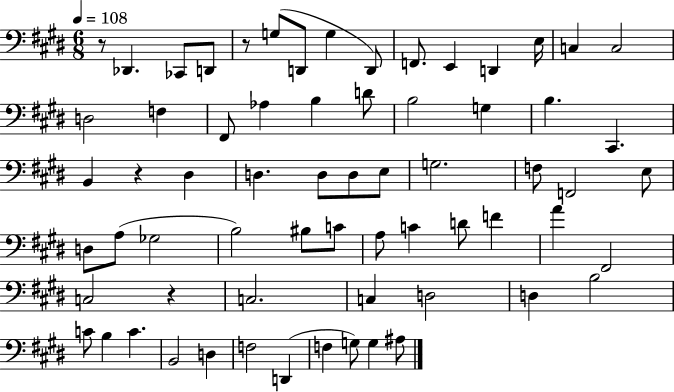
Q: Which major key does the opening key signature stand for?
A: E major